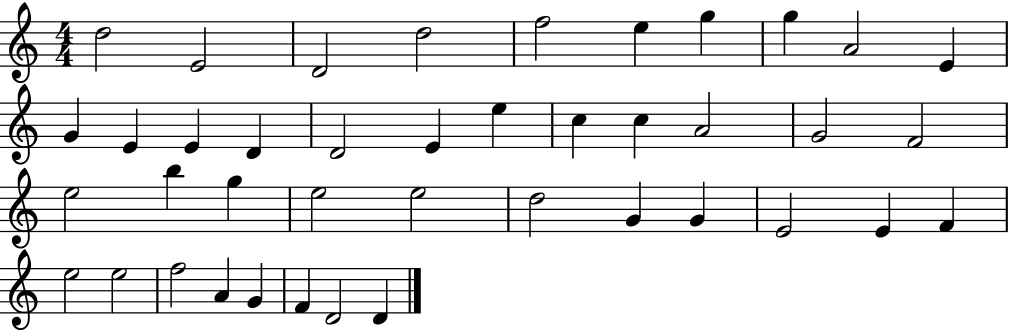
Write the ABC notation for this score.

X:1
T:
M:4/4
L:1/8
K:C
d4 E4 | D4 d4 | f4 e2 g2 | g2 A4 E2 |
G2 E2 E2 D2 | D4 E2 e2 | c2 c2 A4 | G4 F4 |
e4 b2 g2 | e4 e4 | d4 G2 G2 | E4 E2 F2 |
e4 e4 | f4 A2 G2 | F2 D4 D2 |]